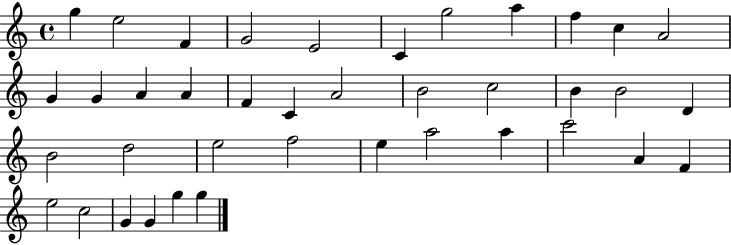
{
  \clef treble
  \time 4/4
  \defaultTimeSignature
  \key c \major
  g''4 e''2 f'4 | g'2 e'2 | c'4 g''2 a''4 | f''4 c''4 a'2 | \break g'4 g'4 a'4 a'4 | f'4 c'4 a'2 | b'2 c''2 | b'4 b'2 d'4 | \break b'2 d''2 | e''2 f''2 | e''4 a''2 a''4 | c'''2 a'4 f'4 | \break e''2 c''2 | g'4 g'4 g''4 g''4 | \bar "|."
}